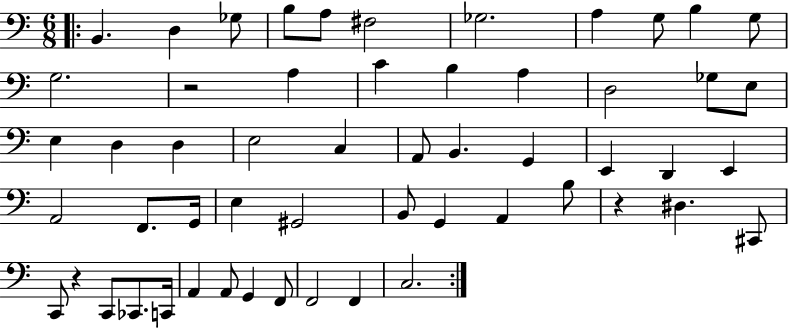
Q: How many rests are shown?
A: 3